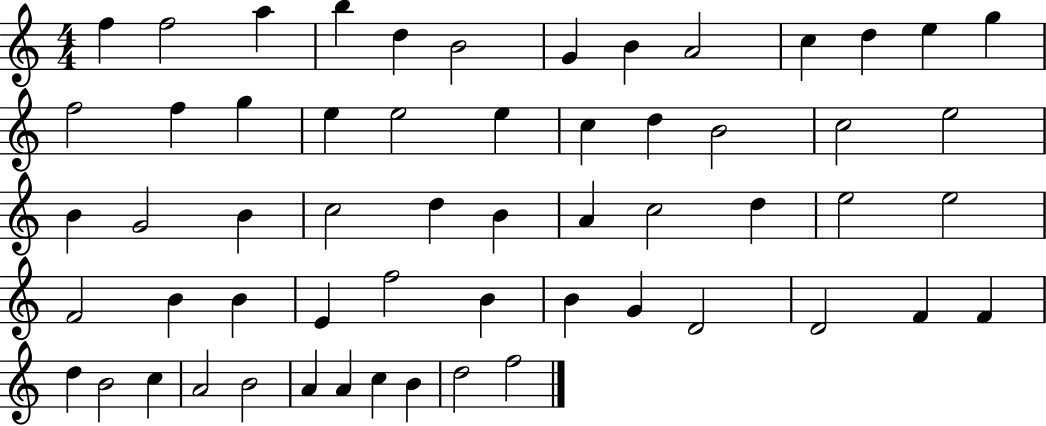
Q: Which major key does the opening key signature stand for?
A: C major